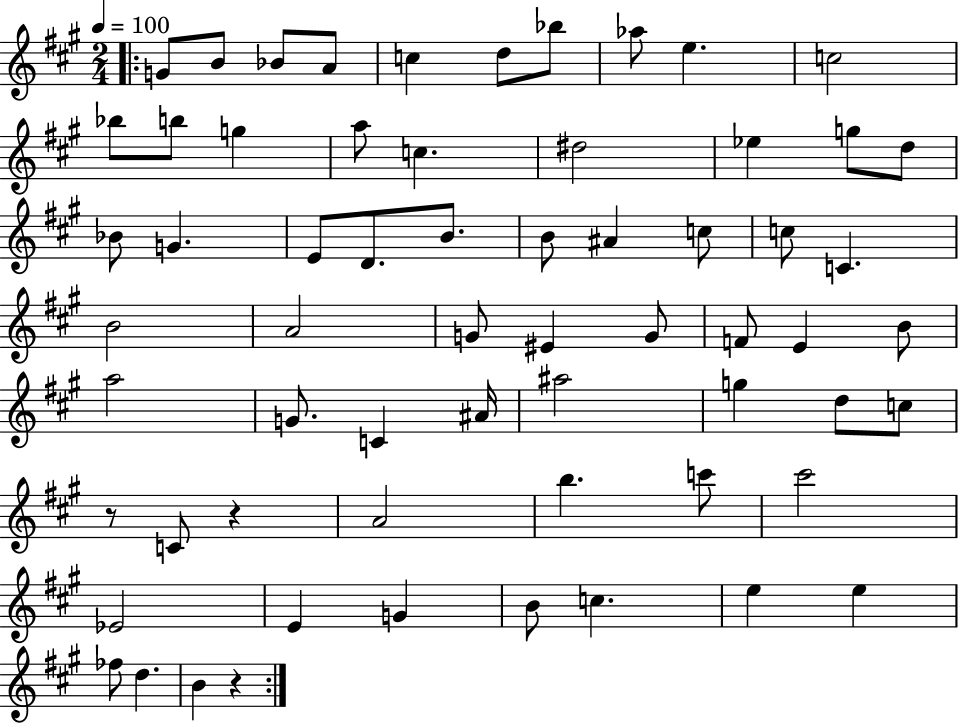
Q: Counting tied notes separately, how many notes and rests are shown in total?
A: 63